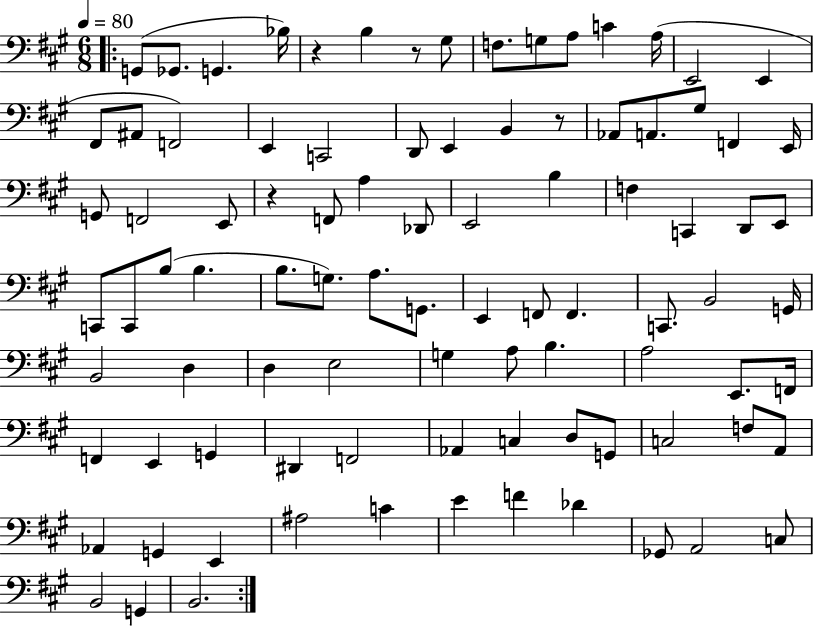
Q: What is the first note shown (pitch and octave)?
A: G2